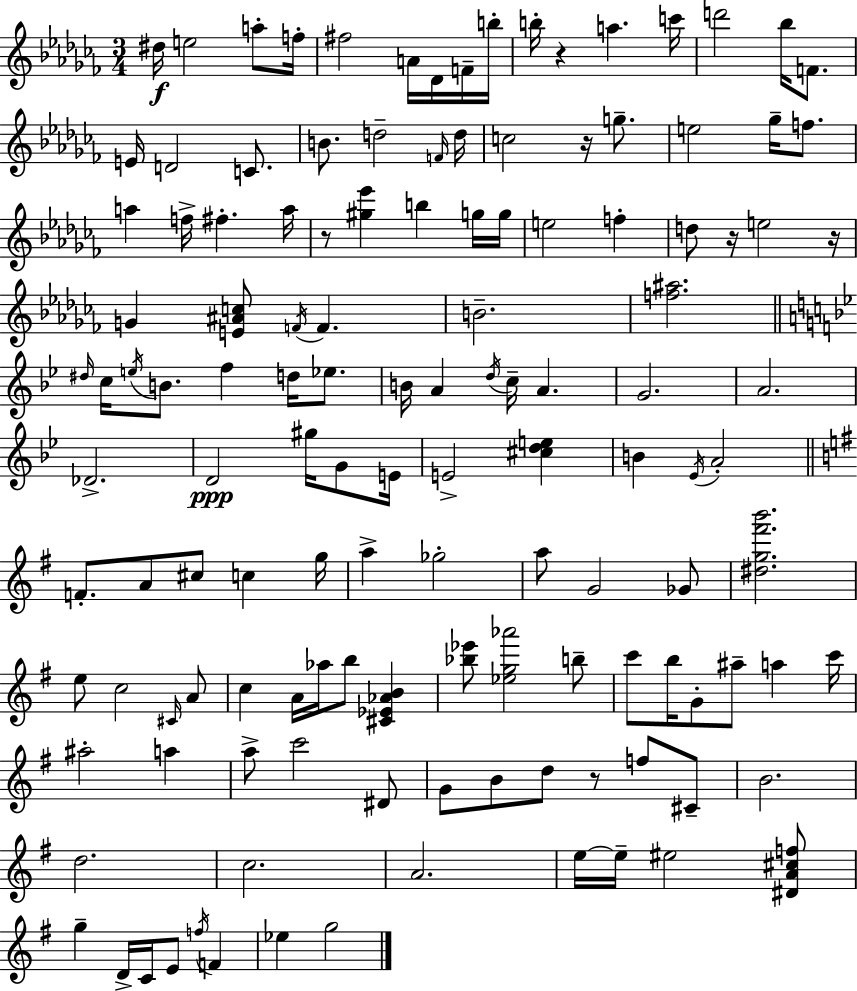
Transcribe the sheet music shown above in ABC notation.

X:1
T:
M:3/4
L:1/8
K:Abm
!f!^d/2 =e4 .=a .=f/2 | ^f4 =A/2 D/2 !tenuto!=F/2 .=b/2 | .=b/2 z2 =a3 =c'/2 | =d'4 b/2 =F3/2 |
=E/2 =D4 =C3/2 | =B3/2 !tenuto!=d4 {=F/2} =d/2 | =c4 z/2 !tenuto!=g3/2 | =e4 !tenuto!g/2 =f3/2 |
=a2 !accent!=f/2 .^f3 =a/2 | z [^ge']2 =b2 =g/2 =g/2 | =e4 .=f2 | =d z/2 =e4 z/2 |
=G2 [=E^A=c] {/=F/2} =F3 | !tenuto!=B6 | [=f^a]6 ||
K:Bb
{^d/2} c/2 {/=e/2} =B3/2 f2 =d/2 _e3/2 | =B/2 A2 {/d/2} !tenuto!c/2 A3 | G6 | A6 |
!accent!_D6 | !ppp!D4 ^g/2 =G =E/2 | !accent!=E4 [^cd=e]2 | =B2 {/E/2} .A4 ||
K:G
.=F3/2 A ^c =c2 g/2 | !accent!a2 ._g4 | a G4 _G | [^dgf'b']6 |
e c4 {^C/2} A | c2 A/2 _a/2 b [^C_E_AB]2 | [_b_e'] [_eg_a']4 !tenuto!=b | c' b/2 .G !tenuto!^a =a2 c'/2 |
.^a4 =a2 | !accent!a c'4 ^D | G B d z =f !tenuto!^C | B6 |
d6 | c6 | A6 | e/2- !tenuto!e/2 ^e4 [^DA^c=f] |
!tenuto!g2 !accent!D/2 C/2 E {/=f/2} =F2 | _e2 g4 |]